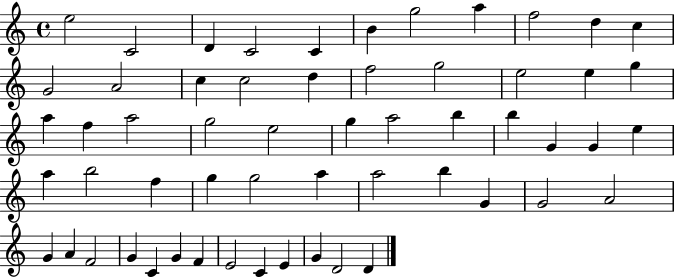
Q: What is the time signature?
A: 4/4